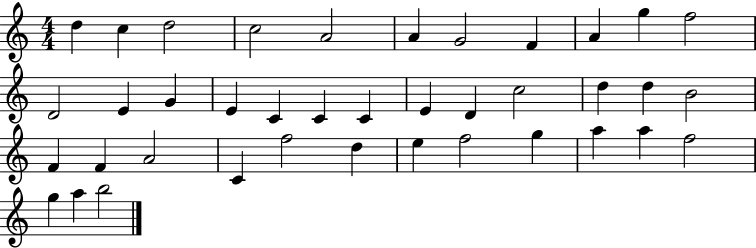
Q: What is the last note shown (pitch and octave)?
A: B5